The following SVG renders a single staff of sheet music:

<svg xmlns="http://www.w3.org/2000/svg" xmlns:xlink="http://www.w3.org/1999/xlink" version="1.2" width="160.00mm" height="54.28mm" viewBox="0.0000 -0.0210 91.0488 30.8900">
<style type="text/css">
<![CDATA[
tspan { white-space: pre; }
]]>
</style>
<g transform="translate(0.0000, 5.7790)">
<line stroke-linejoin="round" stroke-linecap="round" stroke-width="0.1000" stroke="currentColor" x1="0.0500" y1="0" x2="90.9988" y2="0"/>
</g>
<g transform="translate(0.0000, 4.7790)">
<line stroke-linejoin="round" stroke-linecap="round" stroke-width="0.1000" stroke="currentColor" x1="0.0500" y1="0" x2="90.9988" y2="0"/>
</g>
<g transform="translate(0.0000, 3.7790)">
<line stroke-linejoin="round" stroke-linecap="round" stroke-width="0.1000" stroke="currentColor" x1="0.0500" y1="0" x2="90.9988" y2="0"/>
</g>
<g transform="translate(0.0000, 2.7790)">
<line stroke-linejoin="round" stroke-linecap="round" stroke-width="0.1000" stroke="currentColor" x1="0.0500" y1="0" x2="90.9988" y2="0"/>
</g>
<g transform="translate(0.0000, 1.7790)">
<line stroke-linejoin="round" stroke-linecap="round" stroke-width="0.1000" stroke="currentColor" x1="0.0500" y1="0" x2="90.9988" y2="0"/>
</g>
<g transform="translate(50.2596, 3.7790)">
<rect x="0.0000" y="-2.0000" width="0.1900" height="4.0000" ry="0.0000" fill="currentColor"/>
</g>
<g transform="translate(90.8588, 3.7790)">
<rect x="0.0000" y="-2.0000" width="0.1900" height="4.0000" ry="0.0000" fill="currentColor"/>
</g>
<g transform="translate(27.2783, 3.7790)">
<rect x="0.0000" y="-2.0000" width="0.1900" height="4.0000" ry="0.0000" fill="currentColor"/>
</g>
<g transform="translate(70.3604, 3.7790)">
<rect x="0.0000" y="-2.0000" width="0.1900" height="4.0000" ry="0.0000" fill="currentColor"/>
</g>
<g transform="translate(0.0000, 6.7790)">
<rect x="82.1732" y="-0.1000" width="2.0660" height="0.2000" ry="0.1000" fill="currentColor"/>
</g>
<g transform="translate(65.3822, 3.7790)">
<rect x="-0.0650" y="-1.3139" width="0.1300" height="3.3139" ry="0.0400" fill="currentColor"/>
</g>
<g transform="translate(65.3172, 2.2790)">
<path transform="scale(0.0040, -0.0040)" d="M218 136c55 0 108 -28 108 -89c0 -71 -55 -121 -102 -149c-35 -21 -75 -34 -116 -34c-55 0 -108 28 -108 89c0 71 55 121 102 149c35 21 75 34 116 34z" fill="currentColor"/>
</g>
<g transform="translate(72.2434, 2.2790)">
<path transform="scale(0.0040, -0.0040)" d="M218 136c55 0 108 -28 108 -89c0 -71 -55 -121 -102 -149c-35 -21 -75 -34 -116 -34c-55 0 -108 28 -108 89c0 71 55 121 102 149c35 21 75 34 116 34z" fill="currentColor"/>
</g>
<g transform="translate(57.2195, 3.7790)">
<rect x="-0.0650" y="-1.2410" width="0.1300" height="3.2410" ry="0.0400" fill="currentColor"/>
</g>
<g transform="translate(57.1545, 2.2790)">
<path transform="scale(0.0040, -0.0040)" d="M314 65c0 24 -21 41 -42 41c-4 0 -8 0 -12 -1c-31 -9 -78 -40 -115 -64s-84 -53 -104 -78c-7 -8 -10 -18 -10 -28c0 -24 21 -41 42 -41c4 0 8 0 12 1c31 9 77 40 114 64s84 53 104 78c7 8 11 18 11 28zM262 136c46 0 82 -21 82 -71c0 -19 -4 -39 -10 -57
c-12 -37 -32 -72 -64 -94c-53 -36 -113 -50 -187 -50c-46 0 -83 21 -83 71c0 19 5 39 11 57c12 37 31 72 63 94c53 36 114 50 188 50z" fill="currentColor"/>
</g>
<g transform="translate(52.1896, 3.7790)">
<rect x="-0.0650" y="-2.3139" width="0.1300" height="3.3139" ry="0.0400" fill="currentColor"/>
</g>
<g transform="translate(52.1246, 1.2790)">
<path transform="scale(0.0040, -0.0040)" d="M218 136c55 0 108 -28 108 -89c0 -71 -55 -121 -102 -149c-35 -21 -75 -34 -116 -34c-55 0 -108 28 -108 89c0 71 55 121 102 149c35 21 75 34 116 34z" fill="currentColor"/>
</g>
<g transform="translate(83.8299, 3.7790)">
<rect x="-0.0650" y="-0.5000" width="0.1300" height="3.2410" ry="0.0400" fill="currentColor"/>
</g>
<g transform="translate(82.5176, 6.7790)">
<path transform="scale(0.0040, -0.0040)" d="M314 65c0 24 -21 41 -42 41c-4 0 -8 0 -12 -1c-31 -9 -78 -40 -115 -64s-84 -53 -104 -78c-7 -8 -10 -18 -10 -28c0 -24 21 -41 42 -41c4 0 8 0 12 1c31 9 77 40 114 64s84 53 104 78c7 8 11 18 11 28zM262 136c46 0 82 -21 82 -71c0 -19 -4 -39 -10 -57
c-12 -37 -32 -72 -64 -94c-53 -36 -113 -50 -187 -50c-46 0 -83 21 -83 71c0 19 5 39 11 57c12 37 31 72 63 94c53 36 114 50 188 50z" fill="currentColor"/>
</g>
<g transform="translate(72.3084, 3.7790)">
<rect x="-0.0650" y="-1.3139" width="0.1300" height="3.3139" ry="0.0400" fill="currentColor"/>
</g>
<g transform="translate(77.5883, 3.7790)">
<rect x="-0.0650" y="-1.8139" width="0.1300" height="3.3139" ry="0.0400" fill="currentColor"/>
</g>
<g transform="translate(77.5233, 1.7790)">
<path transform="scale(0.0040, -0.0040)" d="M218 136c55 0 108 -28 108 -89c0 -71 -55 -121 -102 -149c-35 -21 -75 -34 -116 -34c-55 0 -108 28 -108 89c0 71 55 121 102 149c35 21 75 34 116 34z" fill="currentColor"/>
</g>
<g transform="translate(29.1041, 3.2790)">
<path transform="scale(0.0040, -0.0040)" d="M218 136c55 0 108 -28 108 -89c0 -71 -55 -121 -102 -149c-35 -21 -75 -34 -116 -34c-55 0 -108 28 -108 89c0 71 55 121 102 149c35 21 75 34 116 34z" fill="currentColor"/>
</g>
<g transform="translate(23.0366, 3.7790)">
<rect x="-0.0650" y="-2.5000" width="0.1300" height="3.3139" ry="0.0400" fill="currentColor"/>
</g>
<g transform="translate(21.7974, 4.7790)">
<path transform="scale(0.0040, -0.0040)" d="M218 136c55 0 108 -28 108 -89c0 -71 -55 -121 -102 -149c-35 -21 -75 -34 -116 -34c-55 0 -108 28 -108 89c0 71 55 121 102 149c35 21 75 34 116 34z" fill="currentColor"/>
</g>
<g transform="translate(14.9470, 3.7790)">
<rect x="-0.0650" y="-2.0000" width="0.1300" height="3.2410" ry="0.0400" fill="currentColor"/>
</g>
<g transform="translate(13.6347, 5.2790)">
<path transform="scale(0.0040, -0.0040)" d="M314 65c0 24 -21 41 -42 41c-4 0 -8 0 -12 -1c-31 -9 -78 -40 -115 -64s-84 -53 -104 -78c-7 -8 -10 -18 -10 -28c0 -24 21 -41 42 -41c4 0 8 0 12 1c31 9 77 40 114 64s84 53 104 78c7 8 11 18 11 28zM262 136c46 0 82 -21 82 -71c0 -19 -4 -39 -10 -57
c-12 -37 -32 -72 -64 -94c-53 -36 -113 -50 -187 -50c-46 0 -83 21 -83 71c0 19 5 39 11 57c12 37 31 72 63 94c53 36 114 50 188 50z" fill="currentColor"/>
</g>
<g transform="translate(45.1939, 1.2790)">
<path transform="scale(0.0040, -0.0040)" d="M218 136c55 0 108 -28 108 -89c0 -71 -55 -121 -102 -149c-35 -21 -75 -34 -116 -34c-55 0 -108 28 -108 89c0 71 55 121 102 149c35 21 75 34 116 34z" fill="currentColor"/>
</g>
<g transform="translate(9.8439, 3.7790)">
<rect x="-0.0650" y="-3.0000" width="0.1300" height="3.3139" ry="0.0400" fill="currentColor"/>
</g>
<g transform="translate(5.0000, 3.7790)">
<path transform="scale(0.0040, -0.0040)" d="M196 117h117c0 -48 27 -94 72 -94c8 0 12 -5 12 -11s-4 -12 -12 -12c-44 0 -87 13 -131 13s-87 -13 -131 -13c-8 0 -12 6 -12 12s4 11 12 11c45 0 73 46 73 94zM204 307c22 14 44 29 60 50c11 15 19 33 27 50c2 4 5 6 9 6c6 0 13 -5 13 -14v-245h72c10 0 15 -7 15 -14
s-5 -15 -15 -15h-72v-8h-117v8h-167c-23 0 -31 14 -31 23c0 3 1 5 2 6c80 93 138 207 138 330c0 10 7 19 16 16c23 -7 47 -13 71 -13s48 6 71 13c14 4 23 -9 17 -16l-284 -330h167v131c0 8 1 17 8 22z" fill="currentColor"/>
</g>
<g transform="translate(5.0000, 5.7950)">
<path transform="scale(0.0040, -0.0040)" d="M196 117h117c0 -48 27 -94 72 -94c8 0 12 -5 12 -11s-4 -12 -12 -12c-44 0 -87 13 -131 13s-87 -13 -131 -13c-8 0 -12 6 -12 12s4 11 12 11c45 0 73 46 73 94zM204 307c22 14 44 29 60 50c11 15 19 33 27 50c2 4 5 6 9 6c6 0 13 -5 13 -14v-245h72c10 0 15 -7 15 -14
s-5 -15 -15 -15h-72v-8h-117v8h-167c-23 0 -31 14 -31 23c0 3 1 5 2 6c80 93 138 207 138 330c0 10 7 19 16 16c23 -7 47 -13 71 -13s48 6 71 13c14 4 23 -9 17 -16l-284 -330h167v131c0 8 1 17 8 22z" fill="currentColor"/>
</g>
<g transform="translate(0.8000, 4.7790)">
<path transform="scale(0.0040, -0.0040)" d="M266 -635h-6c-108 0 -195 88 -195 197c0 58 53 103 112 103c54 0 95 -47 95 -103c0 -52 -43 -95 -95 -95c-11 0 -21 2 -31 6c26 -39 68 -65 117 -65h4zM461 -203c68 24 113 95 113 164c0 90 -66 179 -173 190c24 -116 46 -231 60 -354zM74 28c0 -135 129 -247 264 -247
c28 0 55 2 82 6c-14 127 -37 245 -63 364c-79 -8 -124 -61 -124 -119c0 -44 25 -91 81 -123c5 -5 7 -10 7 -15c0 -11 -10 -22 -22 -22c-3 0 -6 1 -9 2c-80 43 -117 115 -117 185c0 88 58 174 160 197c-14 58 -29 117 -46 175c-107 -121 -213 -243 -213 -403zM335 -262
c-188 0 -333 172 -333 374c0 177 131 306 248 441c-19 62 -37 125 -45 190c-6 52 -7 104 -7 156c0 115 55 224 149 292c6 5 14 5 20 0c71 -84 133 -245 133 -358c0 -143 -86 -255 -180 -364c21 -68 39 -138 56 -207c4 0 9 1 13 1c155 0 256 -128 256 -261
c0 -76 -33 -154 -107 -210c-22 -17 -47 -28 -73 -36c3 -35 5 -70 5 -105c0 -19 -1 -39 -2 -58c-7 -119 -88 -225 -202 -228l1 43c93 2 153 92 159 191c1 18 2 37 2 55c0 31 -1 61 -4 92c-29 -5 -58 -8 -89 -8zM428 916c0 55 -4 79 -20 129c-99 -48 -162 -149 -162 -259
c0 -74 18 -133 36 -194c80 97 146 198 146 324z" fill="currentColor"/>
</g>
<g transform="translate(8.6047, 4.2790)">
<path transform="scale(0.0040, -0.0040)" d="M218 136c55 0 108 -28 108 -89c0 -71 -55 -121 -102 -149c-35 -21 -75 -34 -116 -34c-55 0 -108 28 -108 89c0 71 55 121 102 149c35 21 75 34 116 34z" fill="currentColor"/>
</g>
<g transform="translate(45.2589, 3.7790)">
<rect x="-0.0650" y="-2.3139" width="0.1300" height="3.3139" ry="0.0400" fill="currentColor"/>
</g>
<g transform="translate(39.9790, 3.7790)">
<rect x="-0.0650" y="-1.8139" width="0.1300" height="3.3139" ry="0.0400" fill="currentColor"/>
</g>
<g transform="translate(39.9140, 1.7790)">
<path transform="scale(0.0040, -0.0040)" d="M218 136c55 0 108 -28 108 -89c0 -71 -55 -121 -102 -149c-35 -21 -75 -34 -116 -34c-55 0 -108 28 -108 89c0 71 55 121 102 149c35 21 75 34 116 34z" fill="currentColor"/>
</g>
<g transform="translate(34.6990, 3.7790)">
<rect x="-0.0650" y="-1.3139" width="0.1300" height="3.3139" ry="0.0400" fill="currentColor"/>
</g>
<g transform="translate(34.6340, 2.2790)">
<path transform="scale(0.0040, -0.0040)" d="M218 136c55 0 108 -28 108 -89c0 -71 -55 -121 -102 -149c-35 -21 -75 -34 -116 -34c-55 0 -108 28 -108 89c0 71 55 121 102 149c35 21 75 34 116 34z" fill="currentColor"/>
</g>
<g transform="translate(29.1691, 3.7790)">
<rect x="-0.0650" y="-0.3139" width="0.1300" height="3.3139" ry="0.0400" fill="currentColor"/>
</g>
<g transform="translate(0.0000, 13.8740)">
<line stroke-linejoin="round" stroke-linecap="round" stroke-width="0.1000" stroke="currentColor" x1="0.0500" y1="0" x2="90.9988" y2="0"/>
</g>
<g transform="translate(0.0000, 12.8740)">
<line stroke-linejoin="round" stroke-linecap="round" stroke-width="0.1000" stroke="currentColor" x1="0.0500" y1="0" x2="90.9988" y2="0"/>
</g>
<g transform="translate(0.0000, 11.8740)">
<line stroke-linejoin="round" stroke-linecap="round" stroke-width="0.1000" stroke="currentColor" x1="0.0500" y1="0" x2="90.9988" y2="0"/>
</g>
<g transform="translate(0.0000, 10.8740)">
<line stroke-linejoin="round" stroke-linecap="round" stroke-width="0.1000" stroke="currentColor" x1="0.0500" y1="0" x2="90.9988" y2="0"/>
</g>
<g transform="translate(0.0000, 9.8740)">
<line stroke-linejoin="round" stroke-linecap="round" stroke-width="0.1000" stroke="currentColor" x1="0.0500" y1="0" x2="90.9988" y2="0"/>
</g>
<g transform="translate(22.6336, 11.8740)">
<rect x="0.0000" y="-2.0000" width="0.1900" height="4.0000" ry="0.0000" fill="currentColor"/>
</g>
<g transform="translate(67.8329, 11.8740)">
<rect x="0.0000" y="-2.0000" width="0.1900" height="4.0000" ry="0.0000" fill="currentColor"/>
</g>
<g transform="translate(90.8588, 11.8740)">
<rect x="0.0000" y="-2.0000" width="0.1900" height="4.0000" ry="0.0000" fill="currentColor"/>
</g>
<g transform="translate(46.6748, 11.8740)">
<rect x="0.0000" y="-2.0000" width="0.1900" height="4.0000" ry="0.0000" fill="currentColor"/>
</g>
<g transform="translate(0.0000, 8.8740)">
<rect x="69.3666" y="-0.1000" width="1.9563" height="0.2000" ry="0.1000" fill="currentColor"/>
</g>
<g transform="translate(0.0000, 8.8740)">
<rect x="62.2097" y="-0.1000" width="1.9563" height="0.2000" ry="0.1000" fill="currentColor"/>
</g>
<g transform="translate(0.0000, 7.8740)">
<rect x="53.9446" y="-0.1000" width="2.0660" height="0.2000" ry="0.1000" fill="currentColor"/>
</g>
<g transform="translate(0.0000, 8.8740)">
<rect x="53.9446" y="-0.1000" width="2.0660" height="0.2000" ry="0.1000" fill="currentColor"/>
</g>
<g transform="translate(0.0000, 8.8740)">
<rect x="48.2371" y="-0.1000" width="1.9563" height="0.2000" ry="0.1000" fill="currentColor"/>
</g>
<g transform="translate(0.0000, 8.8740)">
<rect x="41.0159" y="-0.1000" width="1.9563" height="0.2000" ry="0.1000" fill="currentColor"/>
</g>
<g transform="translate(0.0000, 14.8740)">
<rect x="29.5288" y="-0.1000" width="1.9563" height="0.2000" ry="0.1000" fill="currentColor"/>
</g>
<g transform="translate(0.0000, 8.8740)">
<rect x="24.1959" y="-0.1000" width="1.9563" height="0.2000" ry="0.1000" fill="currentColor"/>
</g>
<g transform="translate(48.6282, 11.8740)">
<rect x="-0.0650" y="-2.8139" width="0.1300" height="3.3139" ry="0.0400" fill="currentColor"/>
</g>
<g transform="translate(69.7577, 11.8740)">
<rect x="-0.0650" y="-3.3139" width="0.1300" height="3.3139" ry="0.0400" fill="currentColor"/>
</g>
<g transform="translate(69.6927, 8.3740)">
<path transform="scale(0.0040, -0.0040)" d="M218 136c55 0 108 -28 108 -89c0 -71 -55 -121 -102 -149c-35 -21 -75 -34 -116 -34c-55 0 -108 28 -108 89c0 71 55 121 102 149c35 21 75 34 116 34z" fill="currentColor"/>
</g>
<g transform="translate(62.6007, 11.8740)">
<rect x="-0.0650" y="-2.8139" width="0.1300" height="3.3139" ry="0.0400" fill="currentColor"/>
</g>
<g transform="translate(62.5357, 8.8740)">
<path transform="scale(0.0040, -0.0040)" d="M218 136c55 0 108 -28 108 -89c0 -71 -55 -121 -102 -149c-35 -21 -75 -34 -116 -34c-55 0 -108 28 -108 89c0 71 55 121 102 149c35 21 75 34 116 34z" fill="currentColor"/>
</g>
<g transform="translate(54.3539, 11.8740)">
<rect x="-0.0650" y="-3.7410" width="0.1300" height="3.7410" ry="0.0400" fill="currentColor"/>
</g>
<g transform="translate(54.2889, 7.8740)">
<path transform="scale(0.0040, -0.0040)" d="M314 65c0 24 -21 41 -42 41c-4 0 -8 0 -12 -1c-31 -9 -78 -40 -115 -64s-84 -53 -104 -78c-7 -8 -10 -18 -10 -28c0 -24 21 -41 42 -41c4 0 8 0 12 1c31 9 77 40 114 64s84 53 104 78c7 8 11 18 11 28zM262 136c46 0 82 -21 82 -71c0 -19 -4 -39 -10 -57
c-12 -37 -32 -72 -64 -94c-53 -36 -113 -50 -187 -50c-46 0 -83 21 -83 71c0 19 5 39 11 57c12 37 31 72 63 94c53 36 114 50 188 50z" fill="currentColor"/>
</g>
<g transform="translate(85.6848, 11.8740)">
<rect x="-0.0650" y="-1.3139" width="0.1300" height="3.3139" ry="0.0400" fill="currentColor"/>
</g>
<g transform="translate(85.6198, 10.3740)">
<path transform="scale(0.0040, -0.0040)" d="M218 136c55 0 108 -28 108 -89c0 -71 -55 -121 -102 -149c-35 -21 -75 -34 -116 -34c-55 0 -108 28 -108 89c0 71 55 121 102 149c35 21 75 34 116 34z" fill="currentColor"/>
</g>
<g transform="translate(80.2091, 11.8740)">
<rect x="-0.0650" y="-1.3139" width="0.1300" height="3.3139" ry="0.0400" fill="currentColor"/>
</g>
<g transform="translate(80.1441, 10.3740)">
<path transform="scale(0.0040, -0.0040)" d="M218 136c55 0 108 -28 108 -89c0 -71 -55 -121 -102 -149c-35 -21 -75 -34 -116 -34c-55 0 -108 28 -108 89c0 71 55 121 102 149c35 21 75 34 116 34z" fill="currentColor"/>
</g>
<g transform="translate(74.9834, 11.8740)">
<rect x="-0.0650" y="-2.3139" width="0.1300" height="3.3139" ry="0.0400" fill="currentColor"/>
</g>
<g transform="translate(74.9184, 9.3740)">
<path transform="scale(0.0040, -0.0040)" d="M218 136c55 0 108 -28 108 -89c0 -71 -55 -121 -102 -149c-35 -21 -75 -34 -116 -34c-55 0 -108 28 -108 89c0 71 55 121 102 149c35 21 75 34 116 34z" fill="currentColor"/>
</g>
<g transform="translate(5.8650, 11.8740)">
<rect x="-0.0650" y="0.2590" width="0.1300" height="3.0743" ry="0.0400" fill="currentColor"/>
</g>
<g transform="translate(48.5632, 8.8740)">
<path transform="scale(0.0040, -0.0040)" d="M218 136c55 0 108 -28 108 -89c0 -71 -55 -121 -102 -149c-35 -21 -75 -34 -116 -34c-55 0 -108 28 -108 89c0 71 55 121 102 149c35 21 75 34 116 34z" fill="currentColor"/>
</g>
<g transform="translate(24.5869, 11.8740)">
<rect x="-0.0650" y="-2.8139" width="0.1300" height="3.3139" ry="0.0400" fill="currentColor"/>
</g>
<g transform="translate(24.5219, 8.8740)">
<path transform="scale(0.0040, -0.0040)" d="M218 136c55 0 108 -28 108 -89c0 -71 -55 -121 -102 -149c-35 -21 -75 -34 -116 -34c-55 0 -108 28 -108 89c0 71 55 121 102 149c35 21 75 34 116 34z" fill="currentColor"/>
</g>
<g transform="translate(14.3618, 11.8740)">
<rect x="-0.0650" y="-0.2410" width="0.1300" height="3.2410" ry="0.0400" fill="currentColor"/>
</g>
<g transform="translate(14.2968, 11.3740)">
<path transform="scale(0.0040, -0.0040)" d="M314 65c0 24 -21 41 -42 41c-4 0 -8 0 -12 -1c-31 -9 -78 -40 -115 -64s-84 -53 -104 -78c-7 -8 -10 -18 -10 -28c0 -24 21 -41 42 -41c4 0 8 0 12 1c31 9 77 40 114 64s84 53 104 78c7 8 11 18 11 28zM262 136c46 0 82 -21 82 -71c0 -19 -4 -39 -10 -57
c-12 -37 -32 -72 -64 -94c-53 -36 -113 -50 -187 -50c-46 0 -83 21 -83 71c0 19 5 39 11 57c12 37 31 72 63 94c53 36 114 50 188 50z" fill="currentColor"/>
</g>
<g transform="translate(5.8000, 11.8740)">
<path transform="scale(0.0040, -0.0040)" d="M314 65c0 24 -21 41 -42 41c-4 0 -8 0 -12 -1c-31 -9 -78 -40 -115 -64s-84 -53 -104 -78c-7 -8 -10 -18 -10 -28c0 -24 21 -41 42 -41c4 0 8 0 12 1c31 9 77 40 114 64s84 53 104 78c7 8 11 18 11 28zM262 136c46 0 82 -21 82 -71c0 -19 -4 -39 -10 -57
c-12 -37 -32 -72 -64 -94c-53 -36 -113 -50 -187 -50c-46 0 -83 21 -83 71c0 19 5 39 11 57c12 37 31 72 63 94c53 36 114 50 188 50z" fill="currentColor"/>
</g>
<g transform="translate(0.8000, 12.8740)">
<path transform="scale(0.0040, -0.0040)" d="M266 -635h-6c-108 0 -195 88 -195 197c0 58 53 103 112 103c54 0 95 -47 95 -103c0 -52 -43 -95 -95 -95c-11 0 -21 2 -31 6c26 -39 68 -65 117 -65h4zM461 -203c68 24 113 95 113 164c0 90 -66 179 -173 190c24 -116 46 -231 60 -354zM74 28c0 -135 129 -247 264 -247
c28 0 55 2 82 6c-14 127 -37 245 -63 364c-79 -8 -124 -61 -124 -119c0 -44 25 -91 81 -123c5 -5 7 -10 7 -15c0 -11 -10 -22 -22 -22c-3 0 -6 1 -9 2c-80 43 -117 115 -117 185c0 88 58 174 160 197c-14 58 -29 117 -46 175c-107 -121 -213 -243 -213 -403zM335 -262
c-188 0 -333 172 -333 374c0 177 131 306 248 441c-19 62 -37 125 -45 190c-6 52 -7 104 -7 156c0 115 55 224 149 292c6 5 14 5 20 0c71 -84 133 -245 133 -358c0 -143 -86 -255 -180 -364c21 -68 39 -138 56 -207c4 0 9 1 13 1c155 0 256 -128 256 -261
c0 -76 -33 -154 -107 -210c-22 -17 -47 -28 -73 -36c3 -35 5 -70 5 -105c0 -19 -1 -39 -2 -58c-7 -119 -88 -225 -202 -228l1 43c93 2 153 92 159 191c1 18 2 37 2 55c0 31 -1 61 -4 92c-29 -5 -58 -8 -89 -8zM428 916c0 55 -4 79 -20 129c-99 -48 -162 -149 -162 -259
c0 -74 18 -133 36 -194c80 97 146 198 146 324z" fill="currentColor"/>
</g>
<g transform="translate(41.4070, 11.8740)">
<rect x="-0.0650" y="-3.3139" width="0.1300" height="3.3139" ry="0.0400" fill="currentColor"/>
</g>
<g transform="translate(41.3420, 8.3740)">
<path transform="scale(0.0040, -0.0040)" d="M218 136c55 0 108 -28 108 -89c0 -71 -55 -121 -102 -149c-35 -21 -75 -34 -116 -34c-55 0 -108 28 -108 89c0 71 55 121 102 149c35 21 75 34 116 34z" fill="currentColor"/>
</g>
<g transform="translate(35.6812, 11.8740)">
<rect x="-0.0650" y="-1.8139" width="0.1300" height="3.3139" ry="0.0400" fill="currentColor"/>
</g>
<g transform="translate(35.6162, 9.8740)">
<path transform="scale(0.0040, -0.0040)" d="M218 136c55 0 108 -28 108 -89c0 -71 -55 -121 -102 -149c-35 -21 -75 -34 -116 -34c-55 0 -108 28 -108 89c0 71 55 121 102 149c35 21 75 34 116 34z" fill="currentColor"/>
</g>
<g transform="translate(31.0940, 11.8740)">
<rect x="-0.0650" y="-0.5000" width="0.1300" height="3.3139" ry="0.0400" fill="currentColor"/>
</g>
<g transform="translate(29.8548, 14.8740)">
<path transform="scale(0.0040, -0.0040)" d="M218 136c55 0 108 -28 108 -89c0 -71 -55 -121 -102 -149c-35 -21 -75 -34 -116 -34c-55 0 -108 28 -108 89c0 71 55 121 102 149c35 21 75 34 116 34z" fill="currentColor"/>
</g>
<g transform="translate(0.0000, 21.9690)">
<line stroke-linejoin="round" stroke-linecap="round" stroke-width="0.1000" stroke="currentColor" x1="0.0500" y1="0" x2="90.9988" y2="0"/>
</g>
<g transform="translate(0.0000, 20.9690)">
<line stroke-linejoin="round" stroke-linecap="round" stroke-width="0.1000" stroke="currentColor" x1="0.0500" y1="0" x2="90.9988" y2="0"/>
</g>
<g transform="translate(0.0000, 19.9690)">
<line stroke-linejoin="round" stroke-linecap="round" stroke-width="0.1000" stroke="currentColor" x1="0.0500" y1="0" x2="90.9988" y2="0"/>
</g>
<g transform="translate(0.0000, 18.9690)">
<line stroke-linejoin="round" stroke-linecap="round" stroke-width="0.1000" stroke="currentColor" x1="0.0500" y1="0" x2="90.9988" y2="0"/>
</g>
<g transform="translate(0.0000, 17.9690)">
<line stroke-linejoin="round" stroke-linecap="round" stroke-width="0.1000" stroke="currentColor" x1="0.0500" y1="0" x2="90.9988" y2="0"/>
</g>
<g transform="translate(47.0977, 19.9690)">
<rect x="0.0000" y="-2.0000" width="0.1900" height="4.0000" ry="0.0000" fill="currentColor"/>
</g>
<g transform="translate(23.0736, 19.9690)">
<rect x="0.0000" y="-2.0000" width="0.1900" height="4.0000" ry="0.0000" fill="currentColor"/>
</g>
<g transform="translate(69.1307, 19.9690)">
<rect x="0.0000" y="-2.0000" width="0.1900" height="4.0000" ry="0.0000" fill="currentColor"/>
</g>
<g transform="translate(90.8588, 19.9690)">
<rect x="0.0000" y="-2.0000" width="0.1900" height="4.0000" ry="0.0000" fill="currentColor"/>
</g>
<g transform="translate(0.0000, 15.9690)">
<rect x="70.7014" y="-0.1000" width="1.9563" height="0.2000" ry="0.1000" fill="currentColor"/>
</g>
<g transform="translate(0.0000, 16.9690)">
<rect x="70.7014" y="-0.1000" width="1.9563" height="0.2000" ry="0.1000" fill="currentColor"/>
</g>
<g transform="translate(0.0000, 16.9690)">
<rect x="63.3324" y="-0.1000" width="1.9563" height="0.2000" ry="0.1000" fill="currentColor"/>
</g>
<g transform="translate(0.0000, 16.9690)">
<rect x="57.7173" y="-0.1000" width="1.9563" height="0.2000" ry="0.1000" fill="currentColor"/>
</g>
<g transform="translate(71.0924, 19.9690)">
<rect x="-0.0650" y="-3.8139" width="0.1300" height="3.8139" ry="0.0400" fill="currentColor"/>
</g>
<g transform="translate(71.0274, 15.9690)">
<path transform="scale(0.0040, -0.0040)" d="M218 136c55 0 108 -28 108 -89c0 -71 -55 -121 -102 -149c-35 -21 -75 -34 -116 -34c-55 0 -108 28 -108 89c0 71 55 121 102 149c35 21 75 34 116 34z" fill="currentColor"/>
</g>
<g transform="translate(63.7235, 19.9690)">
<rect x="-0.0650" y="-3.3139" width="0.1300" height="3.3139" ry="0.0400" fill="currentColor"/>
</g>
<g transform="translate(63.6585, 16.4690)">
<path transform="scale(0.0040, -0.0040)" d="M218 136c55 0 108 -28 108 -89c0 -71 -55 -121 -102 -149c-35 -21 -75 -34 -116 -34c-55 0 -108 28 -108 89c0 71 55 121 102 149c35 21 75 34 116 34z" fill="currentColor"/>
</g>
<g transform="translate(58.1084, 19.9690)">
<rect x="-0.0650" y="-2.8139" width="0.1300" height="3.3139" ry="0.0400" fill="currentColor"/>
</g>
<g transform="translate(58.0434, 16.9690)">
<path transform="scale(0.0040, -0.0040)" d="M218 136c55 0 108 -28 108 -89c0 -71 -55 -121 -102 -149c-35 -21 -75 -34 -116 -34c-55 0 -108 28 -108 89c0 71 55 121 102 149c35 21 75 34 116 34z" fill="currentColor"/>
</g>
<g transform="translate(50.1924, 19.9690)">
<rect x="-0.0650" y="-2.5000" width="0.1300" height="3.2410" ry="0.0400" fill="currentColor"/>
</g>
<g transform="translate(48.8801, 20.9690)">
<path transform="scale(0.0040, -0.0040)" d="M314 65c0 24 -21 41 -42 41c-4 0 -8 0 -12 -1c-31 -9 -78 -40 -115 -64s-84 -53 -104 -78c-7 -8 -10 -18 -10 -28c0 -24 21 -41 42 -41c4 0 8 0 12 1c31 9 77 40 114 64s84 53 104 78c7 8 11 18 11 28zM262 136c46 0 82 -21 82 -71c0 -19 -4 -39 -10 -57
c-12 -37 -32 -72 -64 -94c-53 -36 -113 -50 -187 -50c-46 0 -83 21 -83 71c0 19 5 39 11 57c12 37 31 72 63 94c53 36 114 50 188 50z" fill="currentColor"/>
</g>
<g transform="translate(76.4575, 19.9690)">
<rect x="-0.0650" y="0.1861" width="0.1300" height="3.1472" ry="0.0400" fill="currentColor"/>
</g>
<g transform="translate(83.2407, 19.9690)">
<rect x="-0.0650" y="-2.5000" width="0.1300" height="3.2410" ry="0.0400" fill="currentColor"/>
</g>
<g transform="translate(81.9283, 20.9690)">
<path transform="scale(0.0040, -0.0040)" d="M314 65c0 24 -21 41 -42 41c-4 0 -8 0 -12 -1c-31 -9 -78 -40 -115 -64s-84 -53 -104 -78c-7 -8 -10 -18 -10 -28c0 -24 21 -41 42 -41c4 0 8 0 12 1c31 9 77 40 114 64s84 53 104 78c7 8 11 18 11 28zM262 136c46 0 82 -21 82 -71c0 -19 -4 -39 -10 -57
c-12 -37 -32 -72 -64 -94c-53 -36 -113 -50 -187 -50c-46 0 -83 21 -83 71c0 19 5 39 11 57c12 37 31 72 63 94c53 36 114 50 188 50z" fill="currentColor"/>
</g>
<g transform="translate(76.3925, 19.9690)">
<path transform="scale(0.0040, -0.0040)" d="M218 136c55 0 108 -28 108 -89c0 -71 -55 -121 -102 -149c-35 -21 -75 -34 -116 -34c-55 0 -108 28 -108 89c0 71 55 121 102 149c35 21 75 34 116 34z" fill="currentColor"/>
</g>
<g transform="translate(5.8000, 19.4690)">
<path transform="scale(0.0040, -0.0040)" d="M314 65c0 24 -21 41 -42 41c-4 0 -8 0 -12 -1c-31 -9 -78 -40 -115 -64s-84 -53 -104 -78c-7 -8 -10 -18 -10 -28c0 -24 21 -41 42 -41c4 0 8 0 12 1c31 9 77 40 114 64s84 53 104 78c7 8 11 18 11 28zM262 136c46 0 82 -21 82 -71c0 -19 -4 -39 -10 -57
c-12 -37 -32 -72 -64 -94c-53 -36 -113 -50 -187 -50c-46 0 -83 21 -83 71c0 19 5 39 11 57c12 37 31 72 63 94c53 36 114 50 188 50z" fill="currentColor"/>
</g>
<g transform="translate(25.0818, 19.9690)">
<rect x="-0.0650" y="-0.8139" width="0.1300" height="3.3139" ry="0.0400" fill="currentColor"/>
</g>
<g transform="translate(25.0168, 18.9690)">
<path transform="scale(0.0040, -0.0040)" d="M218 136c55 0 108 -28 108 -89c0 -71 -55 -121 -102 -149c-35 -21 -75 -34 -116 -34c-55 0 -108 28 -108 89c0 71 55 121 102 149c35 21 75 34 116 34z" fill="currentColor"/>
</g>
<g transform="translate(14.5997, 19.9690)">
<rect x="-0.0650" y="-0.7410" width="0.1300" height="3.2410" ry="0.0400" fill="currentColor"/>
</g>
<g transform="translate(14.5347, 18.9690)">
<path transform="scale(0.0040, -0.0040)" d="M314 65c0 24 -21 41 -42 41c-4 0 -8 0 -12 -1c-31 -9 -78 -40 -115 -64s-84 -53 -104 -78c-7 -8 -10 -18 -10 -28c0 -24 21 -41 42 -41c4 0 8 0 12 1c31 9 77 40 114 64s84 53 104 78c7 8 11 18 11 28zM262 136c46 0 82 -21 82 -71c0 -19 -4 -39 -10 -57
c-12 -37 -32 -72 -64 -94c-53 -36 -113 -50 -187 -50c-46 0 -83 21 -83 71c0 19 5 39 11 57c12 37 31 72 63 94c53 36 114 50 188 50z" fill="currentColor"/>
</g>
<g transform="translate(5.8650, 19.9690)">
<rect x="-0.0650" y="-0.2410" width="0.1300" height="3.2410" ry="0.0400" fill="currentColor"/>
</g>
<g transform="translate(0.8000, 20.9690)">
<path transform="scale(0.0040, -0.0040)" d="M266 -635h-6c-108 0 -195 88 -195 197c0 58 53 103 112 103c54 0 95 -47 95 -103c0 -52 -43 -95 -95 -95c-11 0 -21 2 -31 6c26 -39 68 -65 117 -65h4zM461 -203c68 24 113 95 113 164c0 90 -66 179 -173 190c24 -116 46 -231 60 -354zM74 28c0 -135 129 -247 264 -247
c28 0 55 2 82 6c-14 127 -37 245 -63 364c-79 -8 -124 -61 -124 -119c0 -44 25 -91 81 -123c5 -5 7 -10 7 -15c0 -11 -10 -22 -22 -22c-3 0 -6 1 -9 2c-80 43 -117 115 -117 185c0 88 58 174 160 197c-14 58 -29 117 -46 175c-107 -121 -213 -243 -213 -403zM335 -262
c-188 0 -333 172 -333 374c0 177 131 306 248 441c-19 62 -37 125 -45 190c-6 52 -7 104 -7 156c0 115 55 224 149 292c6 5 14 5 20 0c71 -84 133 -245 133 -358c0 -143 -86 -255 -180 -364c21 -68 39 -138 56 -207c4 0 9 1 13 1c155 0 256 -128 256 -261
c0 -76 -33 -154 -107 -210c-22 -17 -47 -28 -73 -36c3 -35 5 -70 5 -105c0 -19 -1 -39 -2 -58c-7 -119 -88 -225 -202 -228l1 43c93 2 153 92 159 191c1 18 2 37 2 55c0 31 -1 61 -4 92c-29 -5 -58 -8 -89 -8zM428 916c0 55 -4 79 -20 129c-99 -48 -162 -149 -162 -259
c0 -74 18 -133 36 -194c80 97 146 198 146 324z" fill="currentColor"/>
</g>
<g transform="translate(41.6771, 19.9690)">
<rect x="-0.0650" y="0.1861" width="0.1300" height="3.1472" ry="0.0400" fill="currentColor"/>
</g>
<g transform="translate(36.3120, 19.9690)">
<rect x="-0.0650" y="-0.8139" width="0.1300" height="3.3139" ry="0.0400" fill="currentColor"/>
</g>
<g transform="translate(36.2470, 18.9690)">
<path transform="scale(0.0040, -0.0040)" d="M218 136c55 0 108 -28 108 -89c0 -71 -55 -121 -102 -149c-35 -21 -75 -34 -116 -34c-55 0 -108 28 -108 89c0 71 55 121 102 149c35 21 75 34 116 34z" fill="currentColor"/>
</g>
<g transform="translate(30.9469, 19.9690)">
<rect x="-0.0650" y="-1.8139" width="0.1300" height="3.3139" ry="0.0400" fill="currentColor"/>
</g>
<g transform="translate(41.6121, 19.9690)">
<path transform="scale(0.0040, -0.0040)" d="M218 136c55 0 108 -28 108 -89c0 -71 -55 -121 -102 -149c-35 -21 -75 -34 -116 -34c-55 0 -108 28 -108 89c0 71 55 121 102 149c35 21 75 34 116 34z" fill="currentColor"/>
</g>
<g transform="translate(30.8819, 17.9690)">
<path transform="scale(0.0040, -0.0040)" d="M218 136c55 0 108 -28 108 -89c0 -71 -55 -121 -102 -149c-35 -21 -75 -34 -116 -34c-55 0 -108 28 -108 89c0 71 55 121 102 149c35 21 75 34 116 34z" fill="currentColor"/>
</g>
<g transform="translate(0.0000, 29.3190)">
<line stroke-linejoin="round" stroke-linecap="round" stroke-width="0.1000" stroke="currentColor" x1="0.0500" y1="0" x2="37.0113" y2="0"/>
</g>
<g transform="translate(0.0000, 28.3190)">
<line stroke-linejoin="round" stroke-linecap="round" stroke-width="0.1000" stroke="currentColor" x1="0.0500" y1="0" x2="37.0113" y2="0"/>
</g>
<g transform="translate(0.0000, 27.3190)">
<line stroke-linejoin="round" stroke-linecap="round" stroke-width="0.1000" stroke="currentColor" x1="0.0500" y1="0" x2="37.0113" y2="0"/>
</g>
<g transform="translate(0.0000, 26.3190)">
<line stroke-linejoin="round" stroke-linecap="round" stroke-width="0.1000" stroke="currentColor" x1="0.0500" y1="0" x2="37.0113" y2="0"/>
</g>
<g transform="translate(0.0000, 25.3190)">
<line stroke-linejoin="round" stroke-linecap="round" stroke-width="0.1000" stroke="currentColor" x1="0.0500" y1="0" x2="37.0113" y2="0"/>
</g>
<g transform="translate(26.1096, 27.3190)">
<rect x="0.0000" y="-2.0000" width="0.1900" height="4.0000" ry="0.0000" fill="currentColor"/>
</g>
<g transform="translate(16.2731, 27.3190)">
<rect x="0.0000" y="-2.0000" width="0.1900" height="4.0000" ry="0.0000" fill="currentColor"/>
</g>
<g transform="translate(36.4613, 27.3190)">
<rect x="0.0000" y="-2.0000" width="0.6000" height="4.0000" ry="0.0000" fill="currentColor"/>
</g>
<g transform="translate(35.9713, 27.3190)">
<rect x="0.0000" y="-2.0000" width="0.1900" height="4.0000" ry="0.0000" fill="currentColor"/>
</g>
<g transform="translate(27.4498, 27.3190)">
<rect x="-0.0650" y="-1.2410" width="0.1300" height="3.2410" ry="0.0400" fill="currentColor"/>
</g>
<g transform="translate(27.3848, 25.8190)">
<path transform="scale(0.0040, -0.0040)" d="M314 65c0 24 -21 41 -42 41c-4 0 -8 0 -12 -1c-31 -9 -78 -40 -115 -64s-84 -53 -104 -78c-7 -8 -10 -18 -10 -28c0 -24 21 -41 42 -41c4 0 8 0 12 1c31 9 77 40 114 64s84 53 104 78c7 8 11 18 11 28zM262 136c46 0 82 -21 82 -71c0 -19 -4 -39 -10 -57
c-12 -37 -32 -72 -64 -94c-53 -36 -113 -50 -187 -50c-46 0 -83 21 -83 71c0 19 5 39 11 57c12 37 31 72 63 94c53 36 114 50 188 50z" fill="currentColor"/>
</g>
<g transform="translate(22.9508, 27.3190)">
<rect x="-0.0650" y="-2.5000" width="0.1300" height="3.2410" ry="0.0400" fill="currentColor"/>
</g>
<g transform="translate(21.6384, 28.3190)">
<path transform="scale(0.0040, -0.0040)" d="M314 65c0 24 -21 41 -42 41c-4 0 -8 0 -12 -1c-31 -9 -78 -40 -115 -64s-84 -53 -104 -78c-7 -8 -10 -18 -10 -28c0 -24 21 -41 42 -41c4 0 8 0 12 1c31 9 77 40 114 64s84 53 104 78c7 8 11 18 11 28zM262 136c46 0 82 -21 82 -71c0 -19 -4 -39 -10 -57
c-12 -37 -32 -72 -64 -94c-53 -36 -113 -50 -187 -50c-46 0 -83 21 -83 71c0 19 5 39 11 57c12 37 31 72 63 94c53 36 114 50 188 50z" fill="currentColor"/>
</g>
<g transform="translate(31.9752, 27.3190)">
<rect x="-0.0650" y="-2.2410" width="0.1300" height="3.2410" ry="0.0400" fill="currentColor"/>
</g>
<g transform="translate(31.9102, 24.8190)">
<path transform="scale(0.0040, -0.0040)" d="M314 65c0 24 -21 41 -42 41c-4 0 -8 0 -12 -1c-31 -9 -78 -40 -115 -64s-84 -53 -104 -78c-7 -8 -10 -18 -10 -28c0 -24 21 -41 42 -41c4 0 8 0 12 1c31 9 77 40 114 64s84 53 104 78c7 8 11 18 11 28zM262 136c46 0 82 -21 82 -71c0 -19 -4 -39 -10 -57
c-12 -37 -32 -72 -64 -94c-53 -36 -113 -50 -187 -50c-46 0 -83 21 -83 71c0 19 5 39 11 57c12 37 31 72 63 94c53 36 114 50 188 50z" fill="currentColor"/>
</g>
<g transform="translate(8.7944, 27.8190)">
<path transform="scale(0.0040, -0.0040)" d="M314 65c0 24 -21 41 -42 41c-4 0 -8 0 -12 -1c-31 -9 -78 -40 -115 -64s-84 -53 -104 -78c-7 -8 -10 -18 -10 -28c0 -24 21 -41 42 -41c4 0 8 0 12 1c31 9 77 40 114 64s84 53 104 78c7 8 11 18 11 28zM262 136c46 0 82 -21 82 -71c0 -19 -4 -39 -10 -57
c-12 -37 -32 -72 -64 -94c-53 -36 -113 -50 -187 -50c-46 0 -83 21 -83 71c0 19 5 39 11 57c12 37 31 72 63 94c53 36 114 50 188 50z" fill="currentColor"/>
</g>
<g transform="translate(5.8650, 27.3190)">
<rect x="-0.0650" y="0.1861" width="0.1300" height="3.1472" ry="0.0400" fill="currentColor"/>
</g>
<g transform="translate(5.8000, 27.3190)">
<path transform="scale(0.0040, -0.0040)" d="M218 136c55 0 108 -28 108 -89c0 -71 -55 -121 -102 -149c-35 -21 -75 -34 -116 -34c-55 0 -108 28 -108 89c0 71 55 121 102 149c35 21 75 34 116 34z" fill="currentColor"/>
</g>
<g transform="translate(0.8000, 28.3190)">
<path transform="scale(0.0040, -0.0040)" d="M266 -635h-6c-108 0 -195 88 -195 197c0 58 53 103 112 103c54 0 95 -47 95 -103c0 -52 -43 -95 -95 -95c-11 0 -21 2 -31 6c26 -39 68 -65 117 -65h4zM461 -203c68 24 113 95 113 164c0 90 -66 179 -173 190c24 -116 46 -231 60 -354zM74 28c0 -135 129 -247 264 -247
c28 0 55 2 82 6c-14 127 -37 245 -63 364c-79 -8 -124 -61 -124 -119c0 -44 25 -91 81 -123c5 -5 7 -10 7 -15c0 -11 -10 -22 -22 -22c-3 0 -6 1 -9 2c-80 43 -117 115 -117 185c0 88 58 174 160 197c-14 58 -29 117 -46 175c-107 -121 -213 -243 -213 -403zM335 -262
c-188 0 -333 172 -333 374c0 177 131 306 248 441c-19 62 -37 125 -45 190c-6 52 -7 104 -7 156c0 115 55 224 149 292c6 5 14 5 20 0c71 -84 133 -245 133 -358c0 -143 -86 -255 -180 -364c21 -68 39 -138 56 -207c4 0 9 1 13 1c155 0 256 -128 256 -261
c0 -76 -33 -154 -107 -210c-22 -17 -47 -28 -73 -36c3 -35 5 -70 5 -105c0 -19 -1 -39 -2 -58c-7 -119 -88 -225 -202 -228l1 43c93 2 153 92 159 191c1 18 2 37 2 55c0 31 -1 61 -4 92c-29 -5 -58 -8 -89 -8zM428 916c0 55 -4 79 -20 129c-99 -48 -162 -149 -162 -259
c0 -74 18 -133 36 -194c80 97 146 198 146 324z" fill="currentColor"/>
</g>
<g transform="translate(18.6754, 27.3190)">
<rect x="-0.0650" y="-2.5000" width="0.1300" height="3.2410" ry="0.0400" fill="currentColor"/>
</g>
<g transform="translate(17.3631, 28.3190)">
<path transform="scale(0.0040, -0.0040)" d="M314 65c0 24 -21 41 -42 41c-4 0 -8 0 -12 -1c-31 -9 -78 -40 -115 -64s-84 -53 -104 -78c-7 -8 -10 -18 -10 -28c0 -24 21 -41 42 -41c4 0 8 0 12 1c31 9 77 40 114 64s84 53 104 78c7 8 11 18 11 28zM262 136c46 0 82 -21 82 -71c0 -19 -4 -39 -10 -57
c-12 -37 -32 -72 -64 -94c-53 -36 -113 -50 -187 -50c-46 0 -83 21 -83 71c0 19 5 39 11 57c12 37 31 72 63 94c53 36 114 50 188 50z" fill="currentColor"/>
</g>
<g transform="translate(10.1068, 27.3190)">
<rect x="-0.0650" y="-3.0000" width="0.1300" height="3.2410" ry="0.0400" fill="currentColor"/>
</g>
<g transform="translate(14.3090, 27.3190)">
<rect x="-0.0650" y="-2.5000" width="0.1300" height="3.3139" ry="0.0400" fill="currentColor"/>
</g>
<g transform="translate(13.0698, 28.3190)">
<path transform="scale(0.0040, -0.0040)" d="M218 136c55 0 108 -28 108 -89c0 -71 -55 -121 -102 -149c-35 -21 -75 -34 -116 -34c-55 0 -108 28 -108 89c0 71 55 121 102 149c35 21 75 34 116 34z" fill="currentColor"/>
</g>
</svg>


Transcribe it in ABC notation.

X:1
T:
M:4/4
L:1/8
K:C
A2 F4 G2 | c2 e2 f2 g2 | g2 e4 e2 | e2 f2 C4 |
B4 c4 | a2 C2 f2 b2 | a2 c'4 a2 | b2 g2 e2 e2 |
c4 d4 | d2 f2 d2 B2 | G4 a2 b2 | c'2 B2 G4 |
B2 A4 G2 | G4 G4 | e4 g4 |]